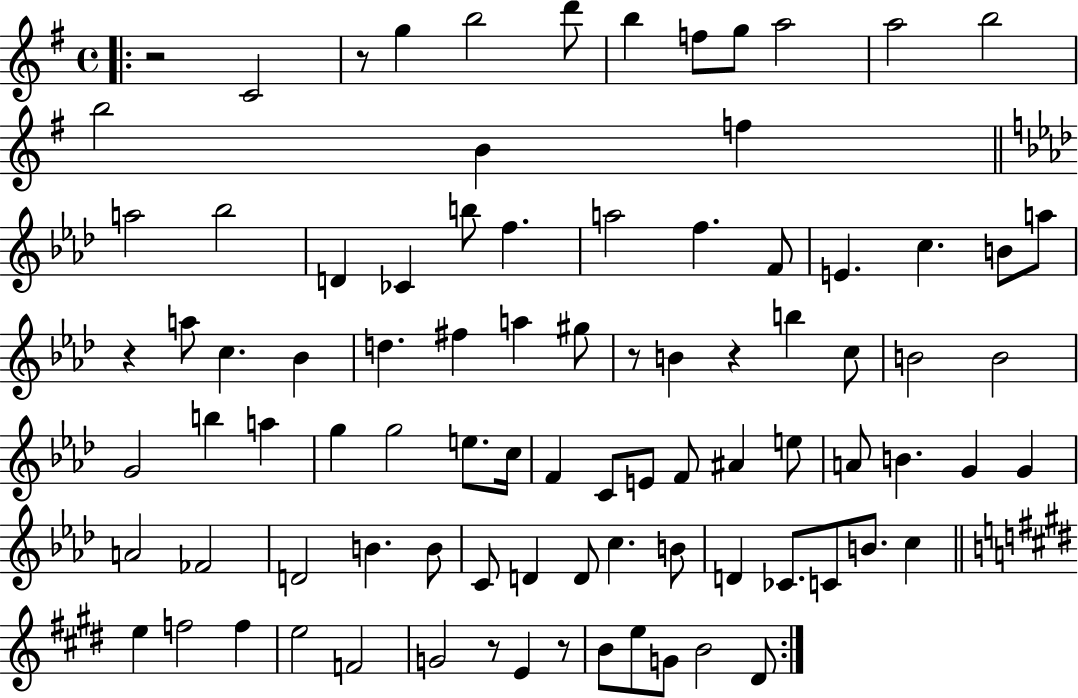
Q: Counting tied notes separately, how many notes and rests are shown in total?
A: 89